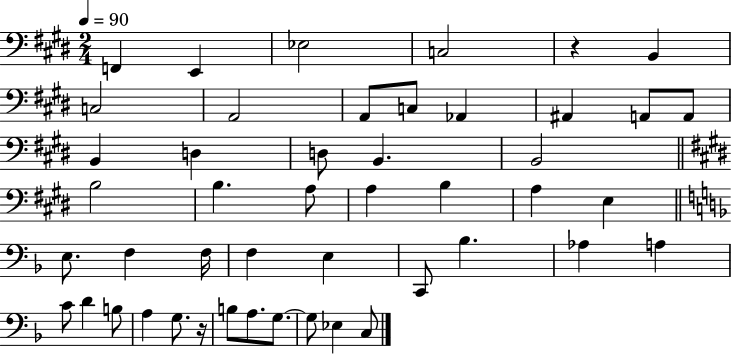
X:1
T:
M:2/4
L:1/8
Q:1/4=90
K:E clef=bass
=F,,2 E,,2 | _E,4 | =C,4 | z2 B,,2 |
=C,4 | A,,4 | A,, =C, _A,,2 | ^A,,2 =A,, =A,, |
B,,2 =D,2 | =D, B,,3 | B,,4 ||
K:E clef=bass
B,4 | B,3 A, | A,2 B,2 | A,2 E,2 ||
K:F clef=bass
E,3/2 F,2 F,/2 | F,2 E,2 | C,, B,3 | _A,2 =A,2 |
C D2 =B, | A,2 G,3/2 z/2 | =B, A,3/2 G,3/2- | G, _E,2 C, |]